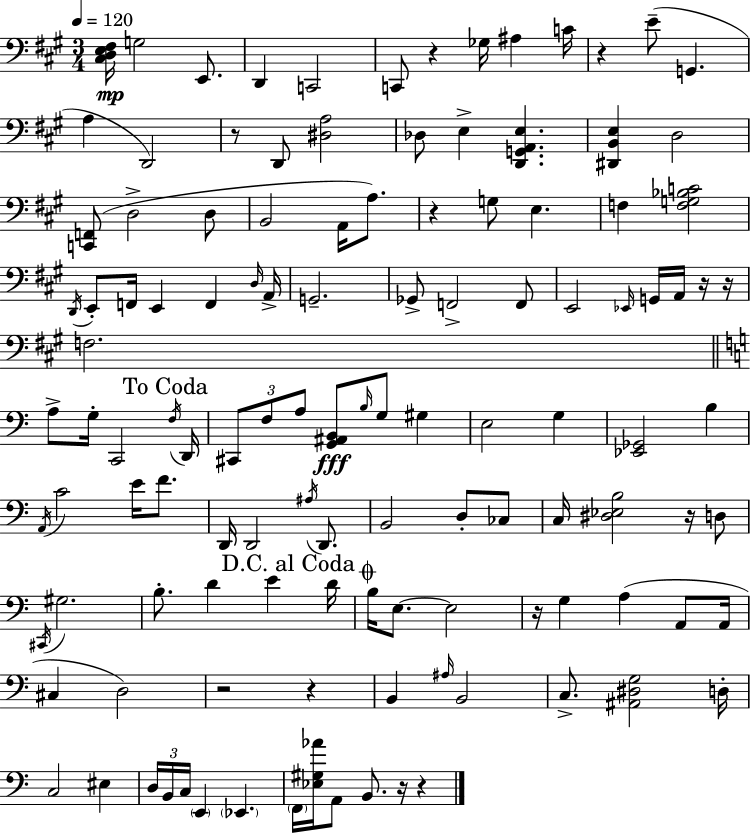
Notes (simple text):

[C#3,D3,E3,F#3]/s G3/h E2/e. D2/q C2/h C2/e R/q Gb3/s A#3/q C4/s R/q E4/e G2/q. A3/q D2/h R/e D2/e [D#3,A3]/h Db3/e E3/q [D2,G2,A2,E3]/q. [D#2,B2,E3]/q D3/h [C2,F2]/e D3/h D3/e B2/h A2/s A3/e. R/q G3/e E3/q. F3/q [F3,G3,Bb3,C4]/h {D2/s} E2/e F2/s E2/q F2/q {D3/s} A2/s G2/h. Gb2/e F2/h F2/e E2/h {Eb2/s} G2/s A2/s R/s R/s F3/h. A3/e G3/s C2/h {F3/s} D2/s 3(C#2/e F3/e A3/e) [G2,A#2,B2]/e {B3/s} G3/e G#3/q E3/h G3/q [Eb2,Gb2]/h B3/q {A2/s} C4/h E4/s F4/e. D2/s D2/h {A#3/s} D2/e. B2/h D3/e Cb3/e C3/s [D#3,Eb3,B3]/h R/s D3/e {C#2/s} G#3/h. B3/e. D4/q E4/q D4/s B3/s E3/e. E3/h R/s G3/q A3/q A2/e A2/s C#3/q D3/h R/h R/q B2/q {A#3/s} B2/h C3/e. [A#2,D#3,G3]/h D3/s C3/h E#3/q 3(D3/s B2/s C3/s) E2/q Eb2/q. F2/s [Eb3,G#3,Ab4]/s A2/e B2/e. R/s R/q